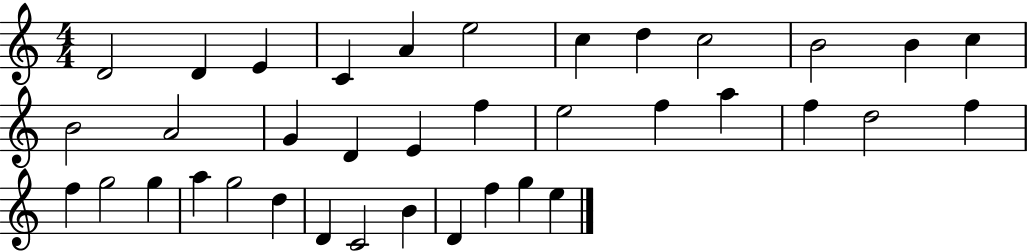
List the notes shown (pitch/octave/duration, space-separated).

D4/h D4/q E4/q C4/q A4/q E5/h C5/q D5/q C5/h B4/h B4/q C5/q B4/h A4/h G4/q D4/q E4/q F5/q E5/h F5/q A5/q F5/q D5/h F5/q F5/q G5/h G5/q A5/q G5/h D5/q D4/q C4/h B4/q D4/q F5/q G5/q E5/q